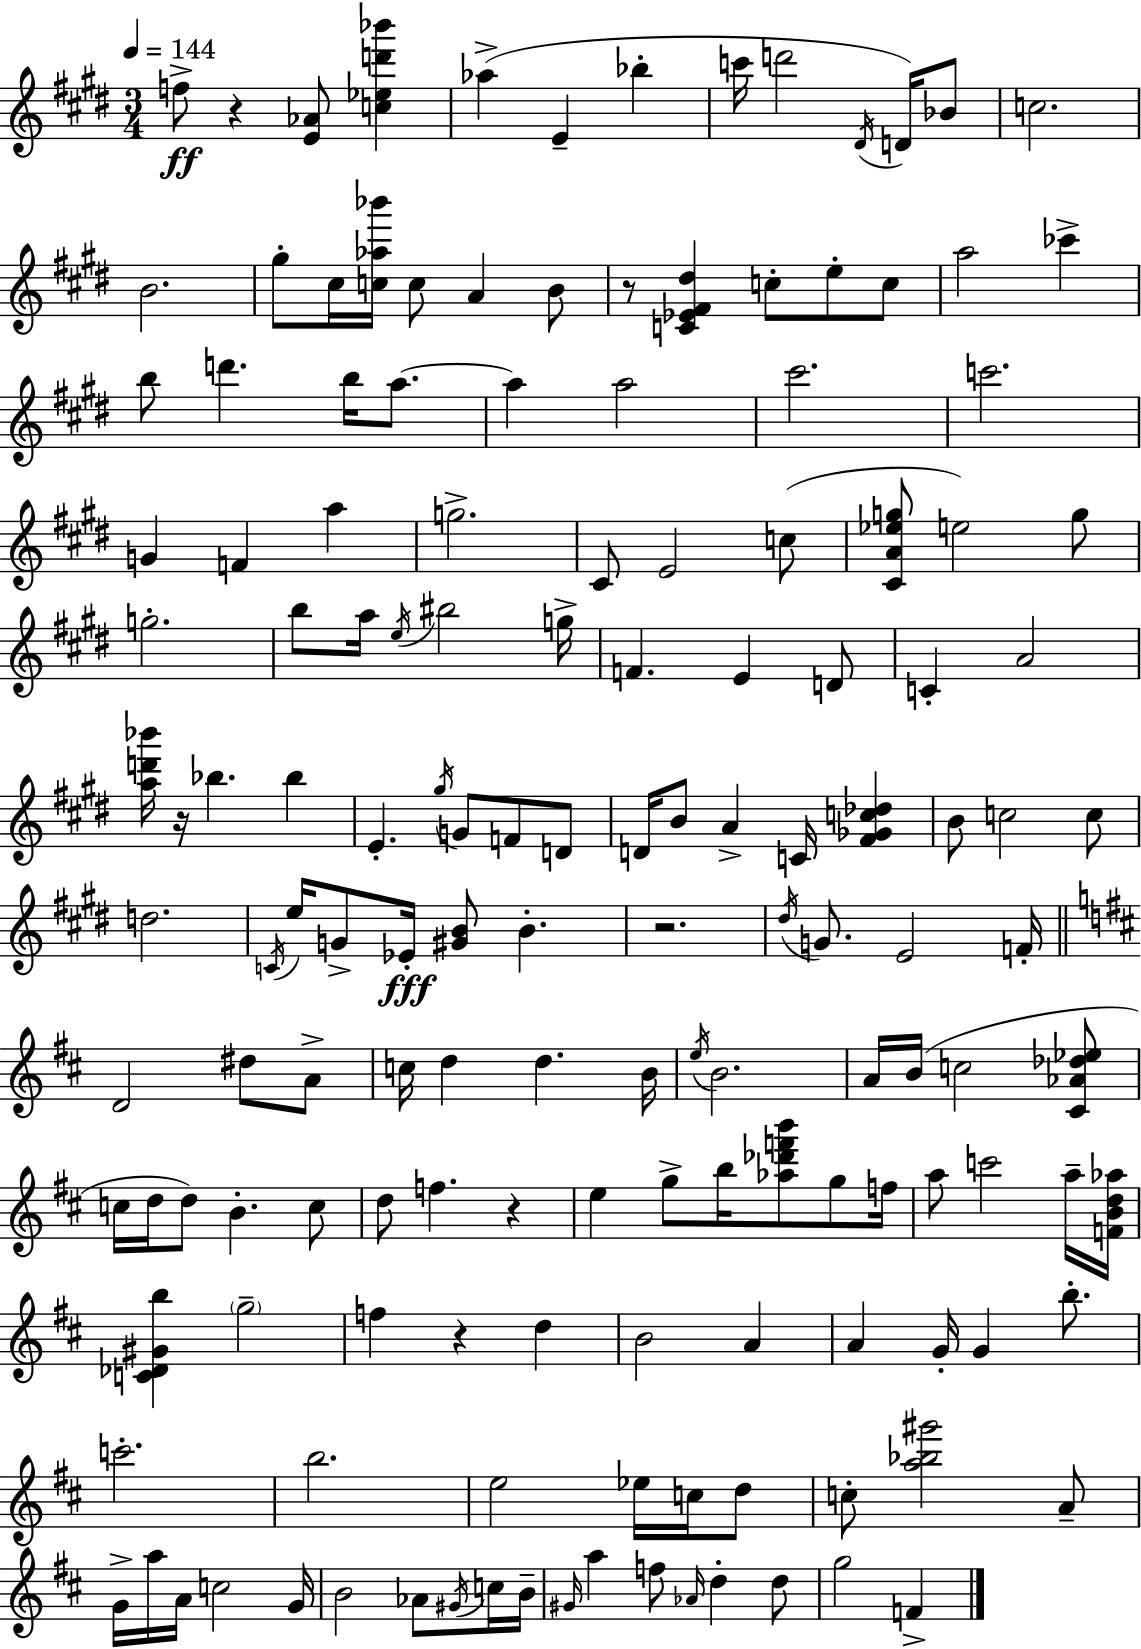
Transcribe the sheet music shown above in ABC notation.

X:1
T:
M:3/4
L:1/8
Q:1/4=144
K:E
!ff!!accent!=f z2 [E_A] [=c_e=d'_b']2 | (!accent!_a2 !tenuto!E2 ._b2 | =c'/2 =d'4 {/^D/2} =D/2) _B | =c6 |
B6 | .g c/2 [=c_a_b']/2 =c =A2 =B | z [=C_EFd]2 .=c .=e =c | a4 !accent!_c'2 |
b =d'3 b/2 a3/2- | a2 a4 | c'6 | =c'6 |
=G2 =F2 a2 | !accent!=g6 | C E4 (=c | [CA_e=g] =e4) =g |
.=g6 | b a/2 {/e/2} ^b4 !accent!=g/2 | =F3 E2 =D | .=C2 A4 |
[a=d'_b']/2 z/2 _b3 _b2 | .E3 {/g/2} =G =F =D | =D/2 B !accent!A2 =C/2 [F_G=c_d]2 | B =c4 =c |
=d6 | {/=C/2} e/2 !accent!=G !fff!._E/2 [^GB] .B3 | z6 | {/d/2} =G3/2 E4 .=F/2 ||
K:Bm
D4 ^d !accent!A | =c/2 d2 d3 B/2 | {/e/2} B6 | A/2 (B/2 =c4 [^C_A_d_e] |
=c/2 d/2 d) .B3 =c | d =f3 z2 | e2 !accent!g b/2 [_a_d'=f'b'] g =f/2 | a =c'4 !tenuto!a/2 [=FBd_a]/2 |
[=C_D^Gb]2 !tenuto!=g4 | =f2 z2 d2 | B4 A2 | A2 .G/2 G2 .b3/2 |
.=c'6 | b6 | e4 _e/2 =c/2 d | .=c [a_b^g']4 !tenuto!A |
!accent!G/2 a/2 A/2 =c4 G/2 | B4 _A {/^G/2} =c/2 !tenuto!B/2 | {^G/2} a2 =f {_A/2} .d2 d | g4 !accent!=F2 |]